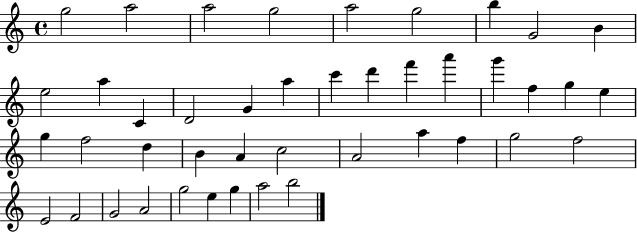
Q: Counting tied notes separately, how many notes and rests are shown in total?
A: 43